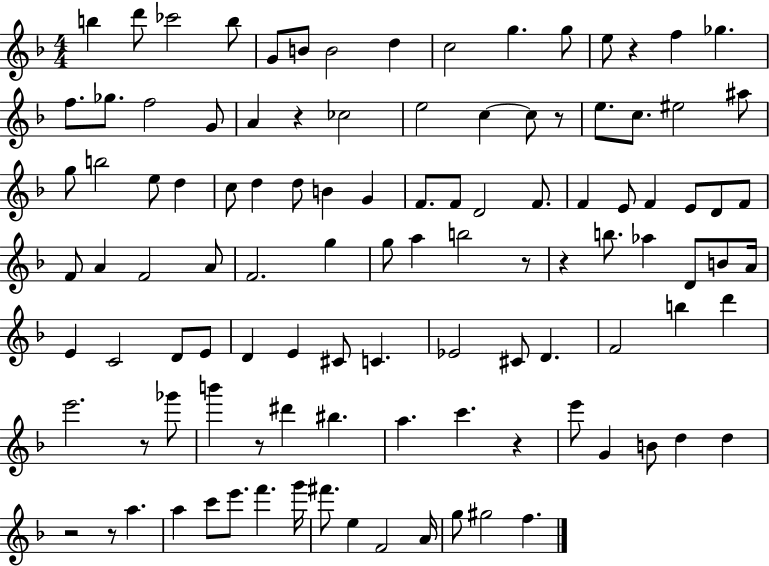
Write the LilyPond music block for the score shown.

{
  \clef treble
  \numericTimeSignature
  \time 4/4
  \key f \major
  b''4 d'''8 ces'''2 b''8 | g'8 b'8 b'2 d''4 | c''2 g''4. g''8 | e''8 r4 f''4 ges''4. | \break f''8. ges''8. f''2 g'8 | a'4 r4 ces''2 | e''2 c''4~ c''8 r8 | e''8. c''8. eis''2 ais''8 | \break g''8 b''2 e''8 d''4 | c''8 d''4 d''8 b'4 g'4 | f'8. f'8 d'2 f'8. | f'4 e'8 f'4 e'8 d'8 f'8 | \break f'8 a'4 f'2 a'8 | f'2. g''4 | g''8 a''4 b''2 r8 | r4 b''8. aes''4 d'8 b'8 a'16 | \break e'4 c'2 d'8 e'8 | d'4 e'4 cis'8 c'4. | ees'2 cis'8 d'4. | f'2 b''4 d'''4 | \break e'''2. r8 ges'''8 | b'''4 r8 dis'''4 bis''4. | a''4. c'''4. r4 | e'''8 g'4 b'8 d''4 d''4 | \break r2 r8 a''4. | a''4 c'''8 e'''8. f'''4. g'''16 | fis'''8. e''4 f'2 a'16 | g''8 gis''2 f''4. | \break \bar "|."
}